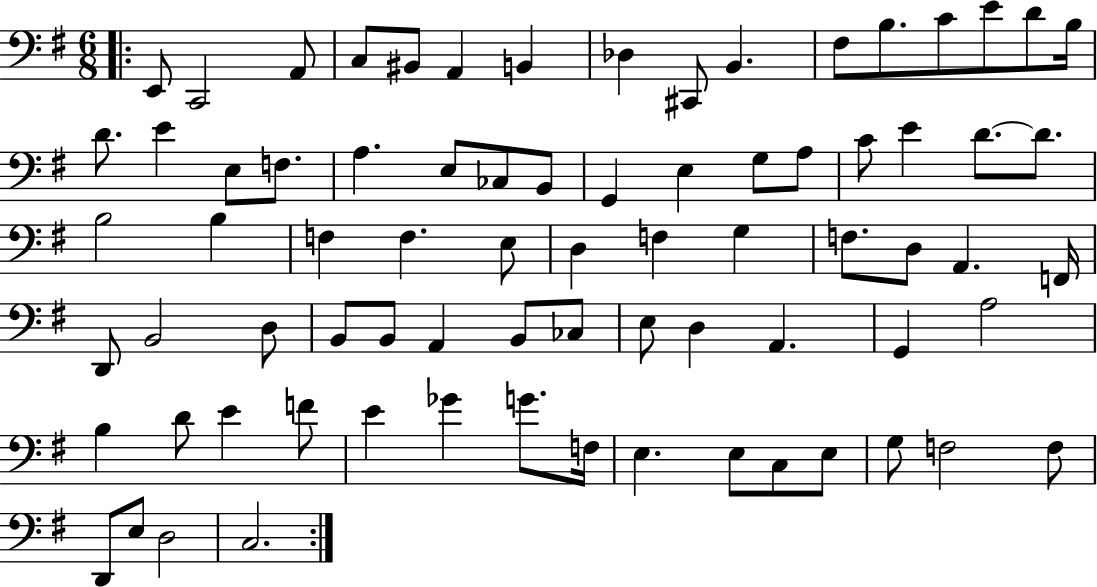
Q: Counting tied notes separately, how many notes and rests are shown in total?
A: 76